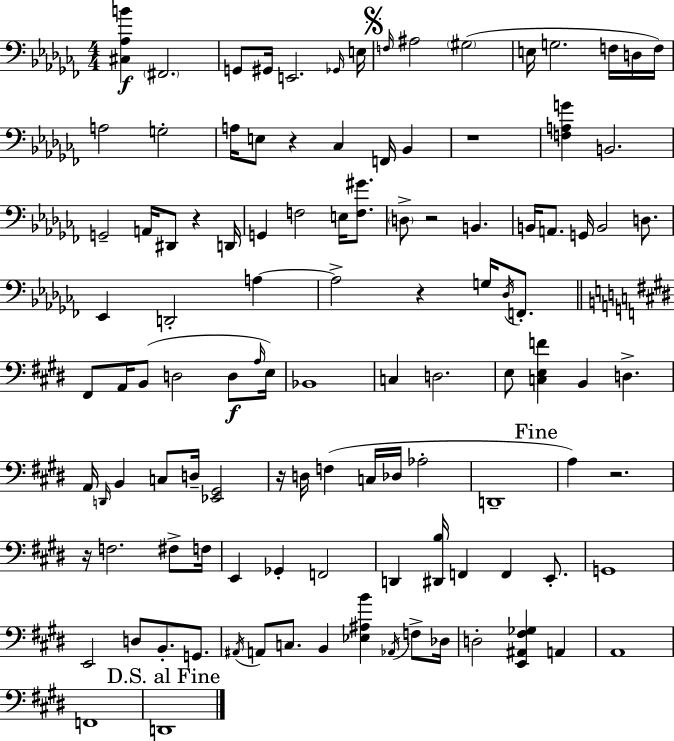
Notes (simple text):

[C#3,Ab3,B4]/q F#2/h. G2/e G#2/s E2/h. {Gb2/s} E3/s {F3/s} A#3/h G#3/h E3/s G3/h. F3/s D3/s F3/s A3/h G3/h A3/s E3/e R/q Cb3/q F2/s Bb2/q R/w [F3,A3,G4]/q B2/h. G2/h A2/s D#2/e R/q D2/s G2/q F3/h E3/s [F3,G#4]/e. D3/e R/h B2/q. B2/s A2/e. G2/s B2/h D3/e. Eb2/q D2/h A3/q A3/h R/q G3/s {Db3/s} F2/e. F#2/e A2/s B2/e D3/h D3/e {A3/s} E3/s Bb2/w C3/q D3/h. E3/e [C3,E3,F4]/q B2/q D3/q. A2/s {D2/s} B2/q C3/e D3/s [Eb2,G#2]/h R/s D3/s F3/q C3/s Db3/s Ab3/h D2/w A3/q R/h. R/s F3/h. F#3/e F3/s E2/q Gb2/q F2/h D2/q [D#2,B3]/s F2/q F2/q E2/e. G2/w E2/h D3/e B2/e. G2/e. {A#2/s} A2/e C3/e. B2/q [Eb3,A#3,B4]/q {Ab2/s} F3/e Db3/s D3/h [E2,A#2,F#3,Gb3]/q A2/q A2/w F2/w D2/w